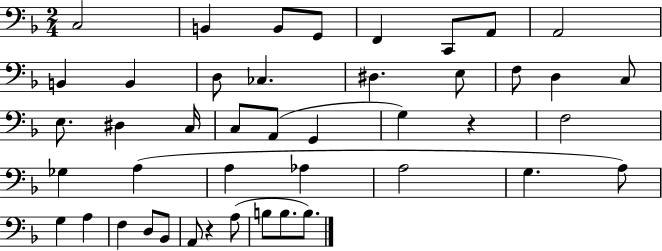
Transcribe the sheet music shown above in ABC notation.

X:1
T:
M:2/4
L:1/8
K:F clef=bass
C,4 | =B,,2 =B,, G,, | F,,2 C,, A,, | A,,4 |
=B,,2 =B,,2 | D, _C,3 | ^D,3 E, | F, D,2 C, |
E,3/2 ^D,2 C,/2 | C, (A,, G,,2 | G,2) z2 | F,4 |
_G,2 (A,2 | A,2 _A,2 | A,4 | G,3 A,) |
G,2 A,2 | F,2 D, B,, | A,, z2 (A, | =B, =B,3/2 =B,3/2) |]